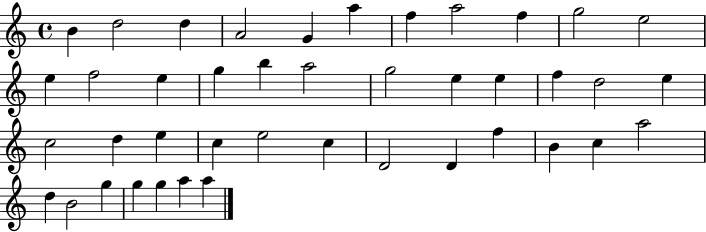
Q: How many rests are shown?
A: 0